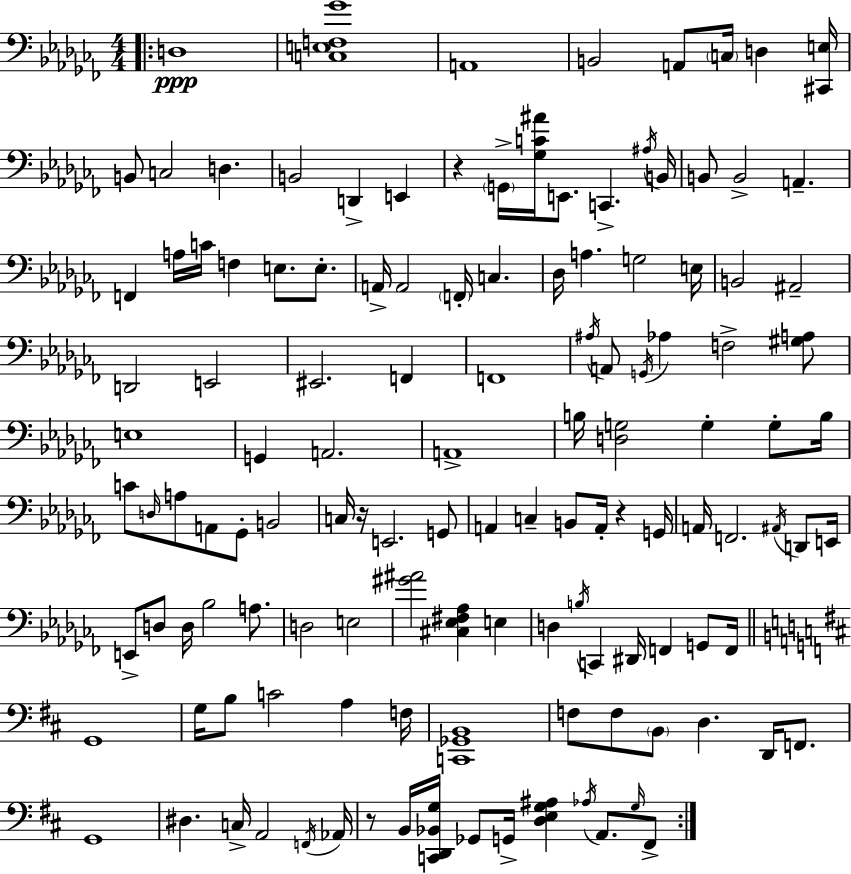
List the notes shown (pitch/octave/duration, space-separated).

D3/w [C3,E3,F3,Gb4]/w A2/w B2/h A2/e C3/s D3/q [C#2,E3]/s B2/e C3/h D3/q. B2/h D2/q E2/q R/q G2/s [Gb3,C4,A#4]/s E2/e. C2/q. {A#3/s} B2/s B2/e B2/h A2/q. F2/q A3/s C4/s F3/q E3/e. E3/e. A2/s A2/h F2/s C3/q. Db3/s A3/q. G3/h E3/s B2/h A#2/h D2/h E2/h E#2/h. F2/q F2/w {A#3/s} A2/e {G2/s} Ab3/q F3/h [G#3,A3]/e E3/w G2/q A2/h. A2/w B3/s [D3,G3]/h G3/q G3/e B3/s C4/e {D3/s} A3/e A2/e Gb2/e B2/h C3/s R/s E2/h. G2/e A2/q C3/q B2/e A2/s R/q G2/s A2/s F2/h. {A#2/s} D2/e E2/s E2/e D3/e D3/s Bb3/h A3/e. D3/h E3/h [G#4,A#4]/h [C#3,Eb3,F#3,Ab3]/q E3/q D3/q {B3/s} C2/q D#2/s F2/q G2/e F2/s G2/w G3/s B3/e C4/h A3/q F3/s [C2,Gb2,B2]/w F3/e F3/e B2/e D3/q. D2/s F2/e. G2/w D#3/q. C3/s A2/h {F2/s} Ab2/s R/e B2/s [C2,D2,Bb2,G3]/s Gb2/e G2/s [D3,E3,G3,A#3]/q {Ab3/s} A2/e. {G3/s} F#2/e